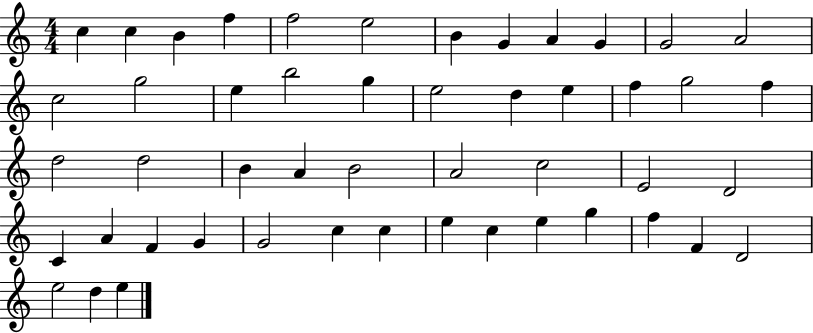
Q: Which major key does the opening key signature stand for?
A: C major